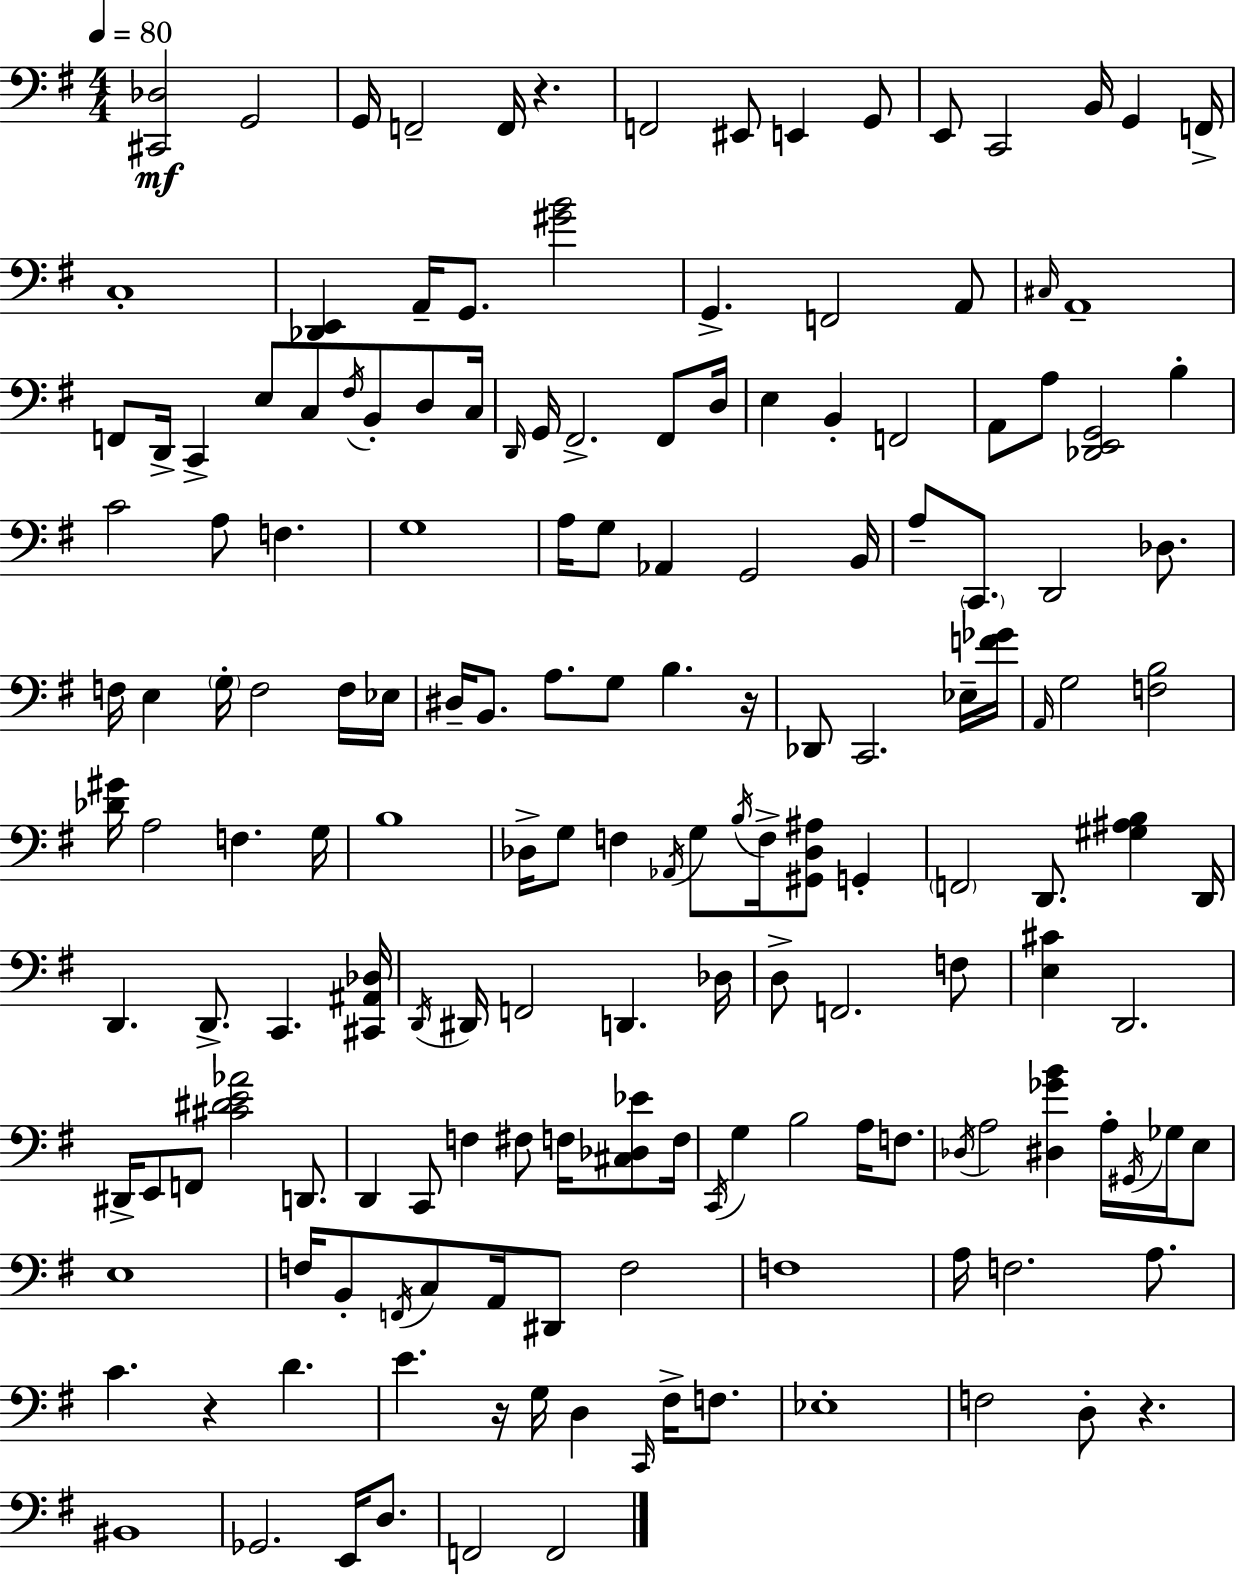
{
  \clef bass
  \numericTimeSignature
  \time 4/4
  \key g \major
  \tempo 4 = 80
  <cis, des>2\mf g,2 | g,16 f,2-- f,16 r4. | f,2 eis,8 e,4 g,8 | e,8 c,2 b,16 g,4 f,16-> | \break c1-. | <des, e,>4 a,16-- g,8. <gis' b'>2 | g,4.-> f,2 a,8 | \grace { cis16 } a,1-- | \break f,8 d,16-> c,4-> e8 c8 \acciaccatura { fis16 } b,8-. d8 c16 | \grace { d,16 } g,16 fis,2.-> fis,8 d16 | e4 b,4-. f,2 | a,8 a8 <des, e, g,>2 b4-. | \break c'2 a8 f4. | g1 | a16 g8 aes,4 g,2 b,16 | a8-- \parenthesize c,8. d,2 des8. | \break f16 e4 \parenthesize g16-. f2 f16 ees16 | dis16-- b,8. a8. g8 b4. r16 | des,8 c,2. ees16-- <f' ges'>16 | \grace { a,16 } g2 <f b>2 | \break <des' gis'>16 a2 f4. g16 | b1 | des16-> g8 f4 \acciaccatura { aes,16 } g8 \acciaccatura { b16 } f16-> <gis, des ais>8 g,4-. | \parenthesize f,2 d,8. <gis ais b>4 d,16 | \break d,4. d,8.-> c,4. <cis, ais, des>16 | \acciaccatura { d,16 } dis,16 f,2 d,4. des16 | d8-> f,2. f8 | <e cis'>4 d,2. | \break dis,16-> e,8 f,8 <cis' dis' e' aes'>2 d,8. | d,4 c,8 f4 fis8 f16 <cis des ees'>8 f16 | \acciaccatura { c,16 } g4 b2 a16 f8. | \acciaccatura { des16 } a2 <dis ges' b'>4 a16-. \acciaccatura { gis,16 } ges16 e8 | \break e1 | f16 b,8-. \acciaccatura { f,16 } c8 a,16 dis,8 f2 | f1 | a16 f2. a8. | \break c'4. r4 d'4. | e'4. r16 g16 d4 \grace { c,16 } fis16-> f8. | ees1-. | f2 d8-. r4. | \break bis,1 | ges,2. e,16 d8. | f,2 f,2 | \bar "|."
}